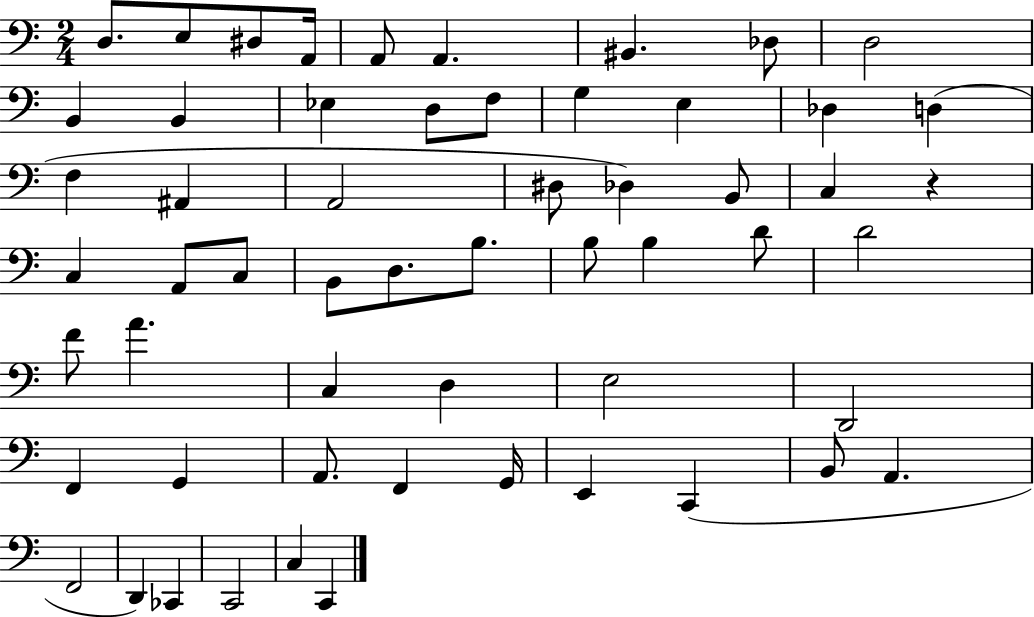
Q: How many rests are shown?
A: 1